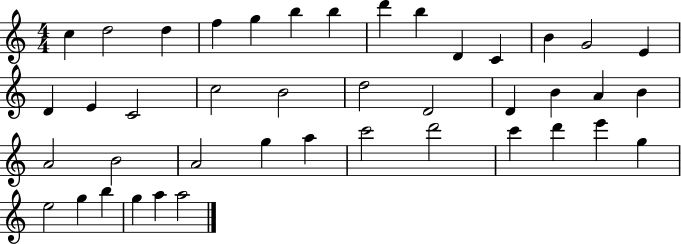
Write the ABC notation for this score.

X:1
T:
M:4/4
L:1/8
K:C
c2 d4 d2 | f2 g2 b2 b2 | d'2 b2 D2 C2 | B2 G4 E2 |
D2 E2 C4 | c4 B4 | d4 D4 | D2 B2 A2 B2 |
A4 B4 | A4 g2 a2 | c'4 d'4 | c'2 d'2 e'2 g2 |
e4 g2 b2 | g2 a2 a4 |]